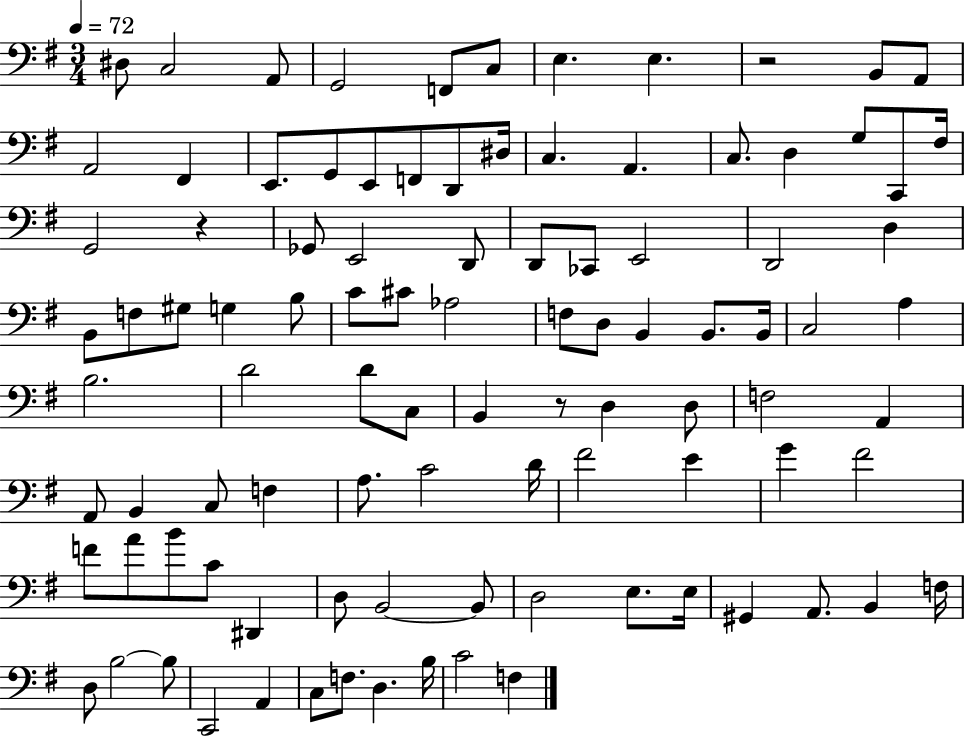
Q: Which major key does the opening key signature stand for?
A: G major